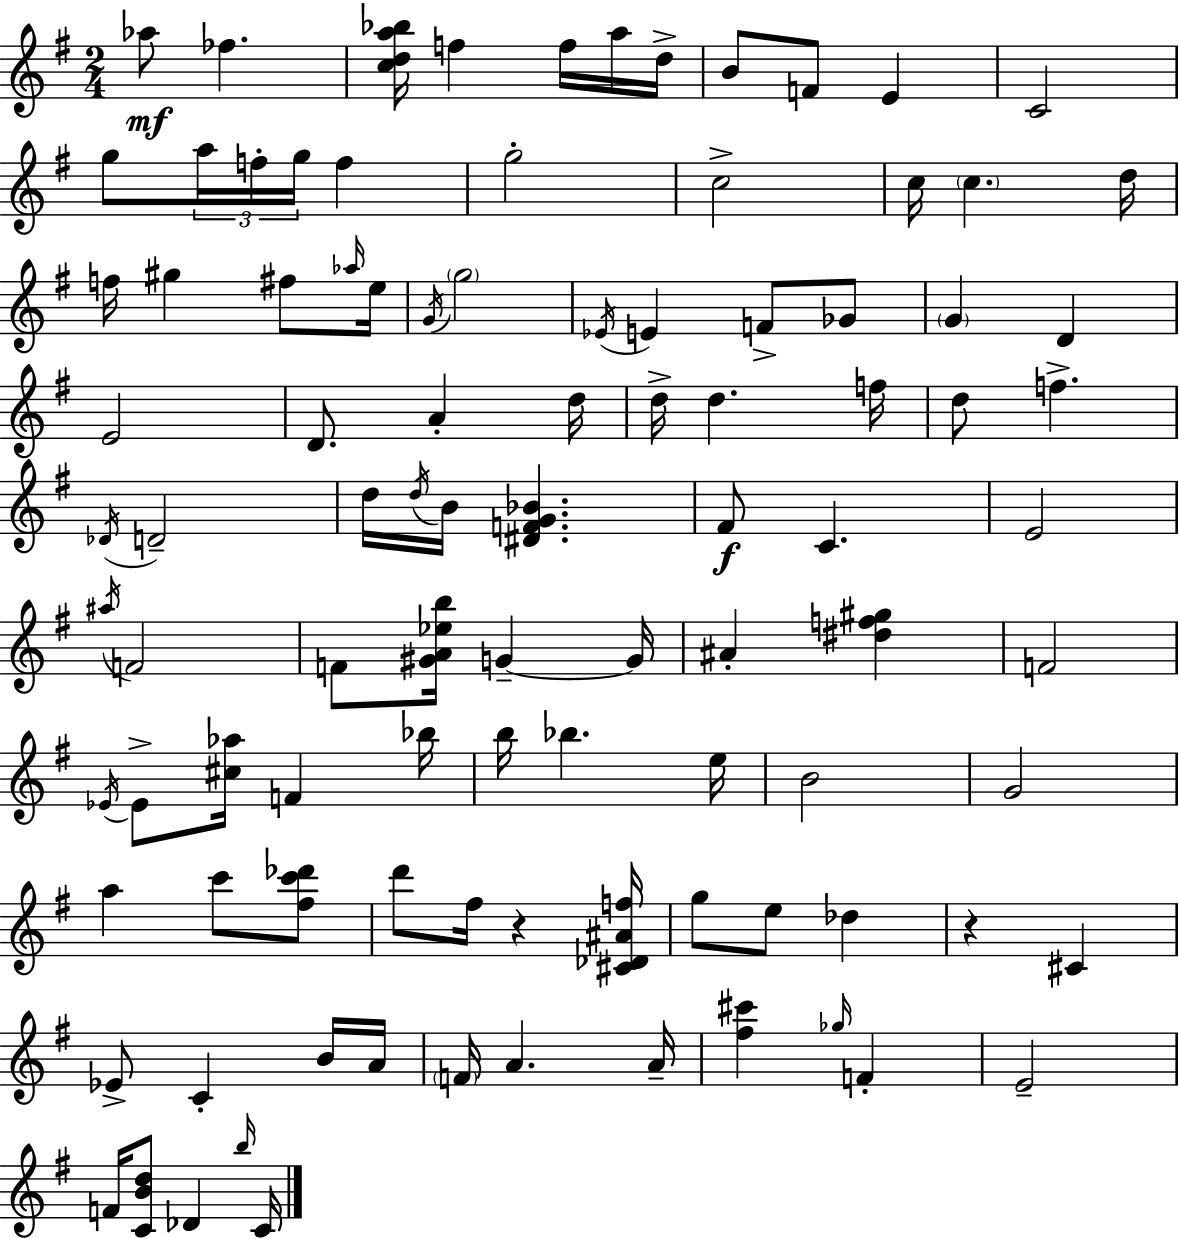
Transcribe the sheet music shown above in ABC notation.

X:1
T:
M:2/4
L:1/8
K:Em
!mf!_a _f3 | [cda_b]/2 =f2 =f/2 a/2 !accent!d/2 | B =F E2 | C4 |
g (3a/2 .=f/2 g/2 =f2 | .g4 | !accent!c4 | c/2 c3 d/2 |
=f/2 ^g2 ^f {_a/2} e/2 | {/G/2} g4 | {/_E/2} =E2 !accent!=F _G | G2 D2 |
E4 | D3/2 .A2 d/2 | !accent!d/2 d3 =f/2 | d !accent!=f3 |
{/_D/2} !tenuto!=D4 | d/2 {/d/2} B/2 [^D=FG_B]3 | !f!F C3 | E4 |
{/^a/2} =F4 | =F [^GA_eb]/2 !tenuto!=G2- =G/2 | .^A2 [^d=f^g]2 | =F4 |
{/_E/2} !accent!_E [^c_a]/2 =F2 _b/2 | b/2 _b3 e/2 | B4 | G4 |
a2 c' [fc'_d'] | d' f/2 z2 [^C_D^A=f]/2 | g e _d2 | z2 ^C2 |
!accent!_E .C2 B/2 A/2 | =F/2 A3 !tenuto!A/2 | [f^c']2 {_g/2} .=F2 | !tenuto!E4 |
=F/2 [CBd] _D2 {b/2} C/2 |]